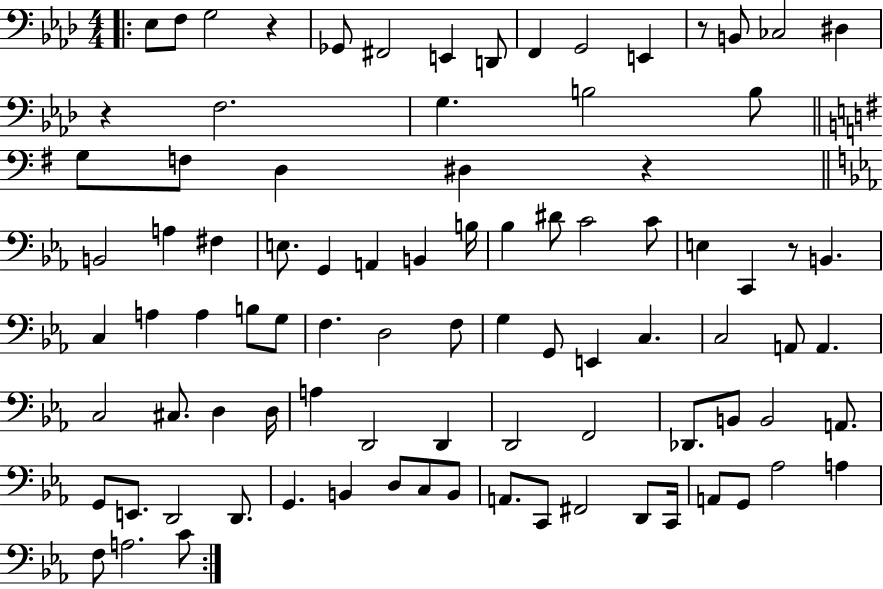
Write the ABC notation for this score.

X:1
T:
M:4/4
L:1/8
K:Ab clef=bass
|: E, F, G,4 z2 | _G,, ^F,,4 =E,,2 =D,, | F,,2 G,,4 =E,,2 | z =B,, _C,4 ^D,2 |
z2 F,6 | G,3 =B,4 =B, ||
K:G clef=bass
G, =F, D,2 ^D,2 z2 ||
K:Cm clef=bass
=B,,4 =A,2 ^F,2 | =E,3/2 G,,2 =A,,2 =B,,2 =B,/2 | B,2 ^D C4 C | =E,2 C,,2 z =B,,3 |
C,2 =A,2 =A,2 =B, G, | F,3 D,4 F, | G,2 G,, =E,,2 C,3 | C,4 =A,, =A,,3 |
C,4 ^C,3/2 D,2 D,/2 | =A,2 D,,4 D,,2 | D,,4 F,,4 | _D,,3/2 =B,, =B,,4 =A,,3/2 |
G,, =E,,3/2 D,,4 D,,3/2 | G,,3 =B,,2 D, C, =B,, | =A,,3/2 C,, ^F,,4 D,, C,,/2 | =A,, G,, _A,4 =A,2 |
F, =A,6 C :|